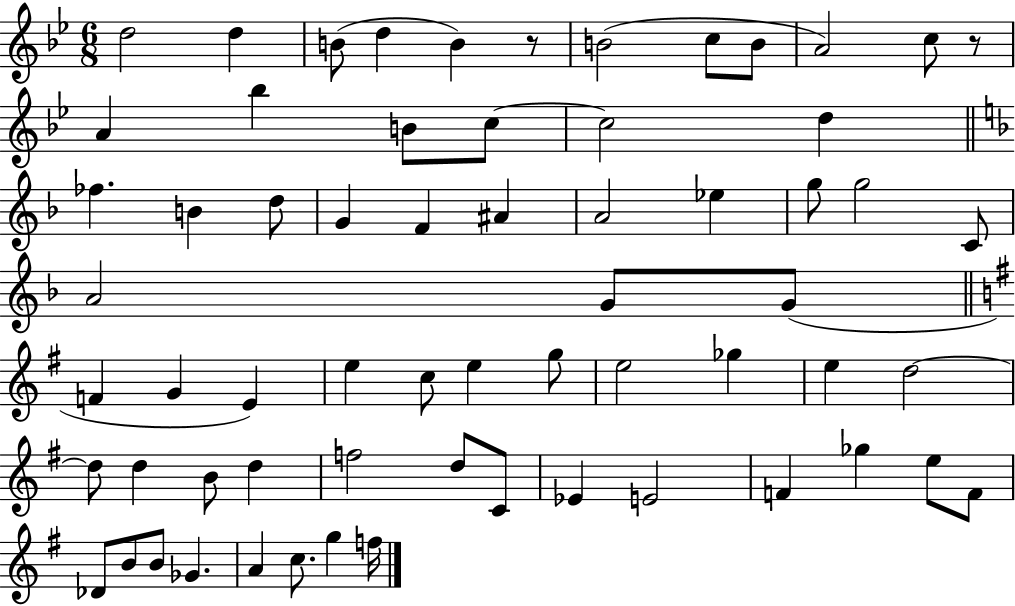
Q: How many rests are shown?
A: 2